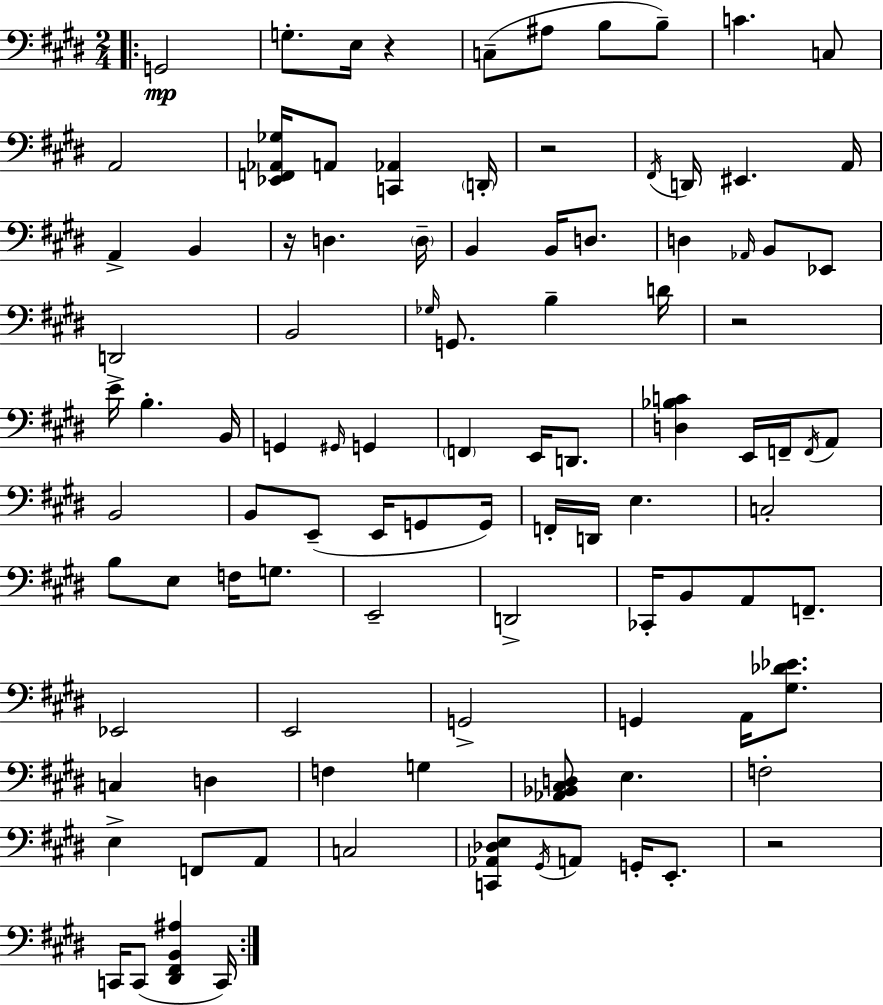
G2/h G3/e. E3/s R/q C3/e A#3/e B3/e B3/e C4/q. C3/e A2/h [Eb2,F2,Ab2,Gb3]/s A2/e [C2,Ab2]/q D2/s R/h {F#2/s} D2/s E#2/q. A2/s A2/q B2/q R/s D3/q. D3/s B2/q B2/s D3/e. D3/q {Ab2/s} B2/e Eb2/e D2/h B2/h {Gb3/s} G2/e. B3/q D4/s R/h E4/s B3/q. B2/s G2/q {G#2/s} G2/q F2/q E2/s D2/e. [D3,Bb3,C4]/q E2/s F2/s {F2/s} A2/e B2/h B2/e E2/e E2/s G2/e G2/s F2/s D2/s E3/q. C3/h B3/e E3/e F3/s G3/e. E2/h D2/h Cb2/s B2/e A2/e F2/e. Eb2/h E2/h G2/h G2/q A2/s [G#3,Db4,Eb4]/e. C3/q D3/q F3/q G3/q [Ab2,Bb2,C#3,D3]/e E3/q. F3/h E3/q F2/e A2/e C3/h [C2,Ab2,Db3,E3]/e {G#2/s} A2/e G2/s E2/e. R/h C2/s C2/e [D#2,F#2,B2,A#3]/q C2/s